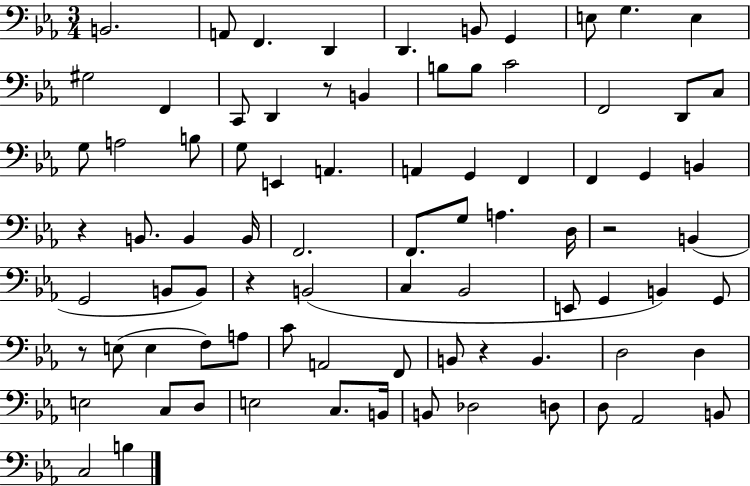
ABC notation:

X:1
T:
M:3/4
L:1/8
K:Eb clef=bass
=B,,6 | =A,, F,,3 D,,2 | D,,3 =B,, G,,2 | =E, G,3 =E,2 |
^G,4 F,,2 | C,, D,,2 z =B,,2 | =B, =B, C4 | F,,4 D,, C, |
G, =A,4 =B, | G, =E,,2 =A,,3 | =A,,2 G,,2 F,,2 | F,,2 G,,2 =B,,2 |
z2 =B,,3/2 =B,,2 =B,,/2 | F,,6 | F,,3/2 G, =A,3 D,/2 | z4 (=B,,2 |
G,,4 =B,, =B,,) | z2 (=B,,4 | C,2 B,,4 | =E,, G,,2 =B,,2) G,, |
z (=E, =E,2 F,) =A, | C =A,,4 F,, | =B,, z2 =B,,3 | D,4 D,2 |
=E,4 C, D, | =E,4 C,3/2 =B,,/2 | =B,, _D,4 =D, | D, A,,4 =B,, |
C,4 =B,2 |]